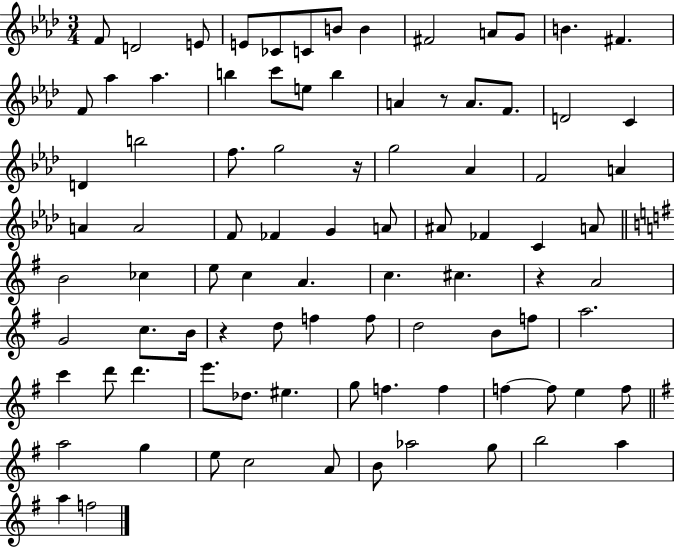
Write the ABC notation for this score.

X:1
T:
M:3/4
L:1/8
K:Ab
F =D4 =E | =E _C =C =B =B2 | ^F4 =A G | =B3 ^F3 |
F a2 a3 | =b2 c' =e =b2 | =A2 z =A3/2 F3/2 | =D4 C2 |
=D2 =b4 | f3/2 g4 z/2 | g4 A2 | F4 =A2 |
=A2 =A4 | F _F2 G2 =A | ^A _F2 C2 =A ||
K:G
B4 _c2 | e c2 A3 | c3 ^c3 | z2 A4 |
G4 c3/2 B/2 | z2 d =f2 =f | d4 B =f | a6 |
c'2 d' d'3 | e'3/2 _d3/2 ^e3 | g =f3 =f2 | =f2- =f e2 =f ||
K:G
a4 g2 | e c4 A | B _a4 g | b4 a2 |
a2 =f4 |]